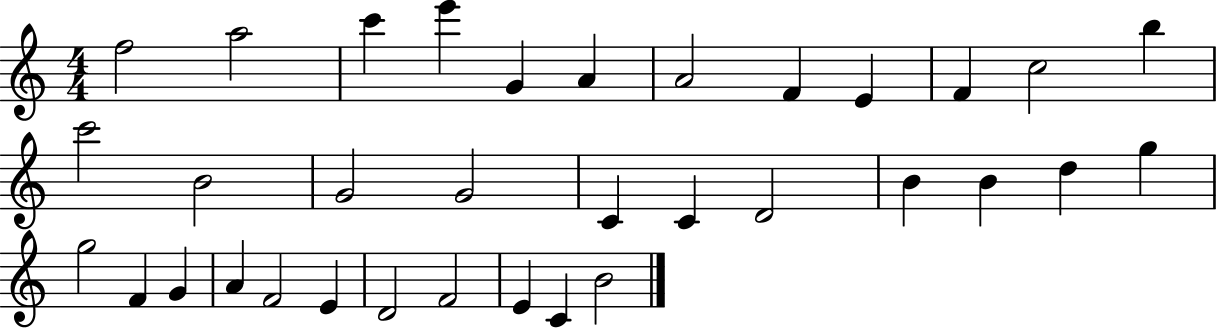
X:1
T:
M:4/4
L:1/8
K:C
f4 a4 | c'2 e'2 G2 A2 | A4 F2 E2 | F2 c4 b2 |
c'4 B4 | G4 G4 | C2 C2 D4 | B2 B2 d2 g2 |
g4 F2 G2 | A2 F4 E2 | D4 F4 | E2 C2 B4 |]